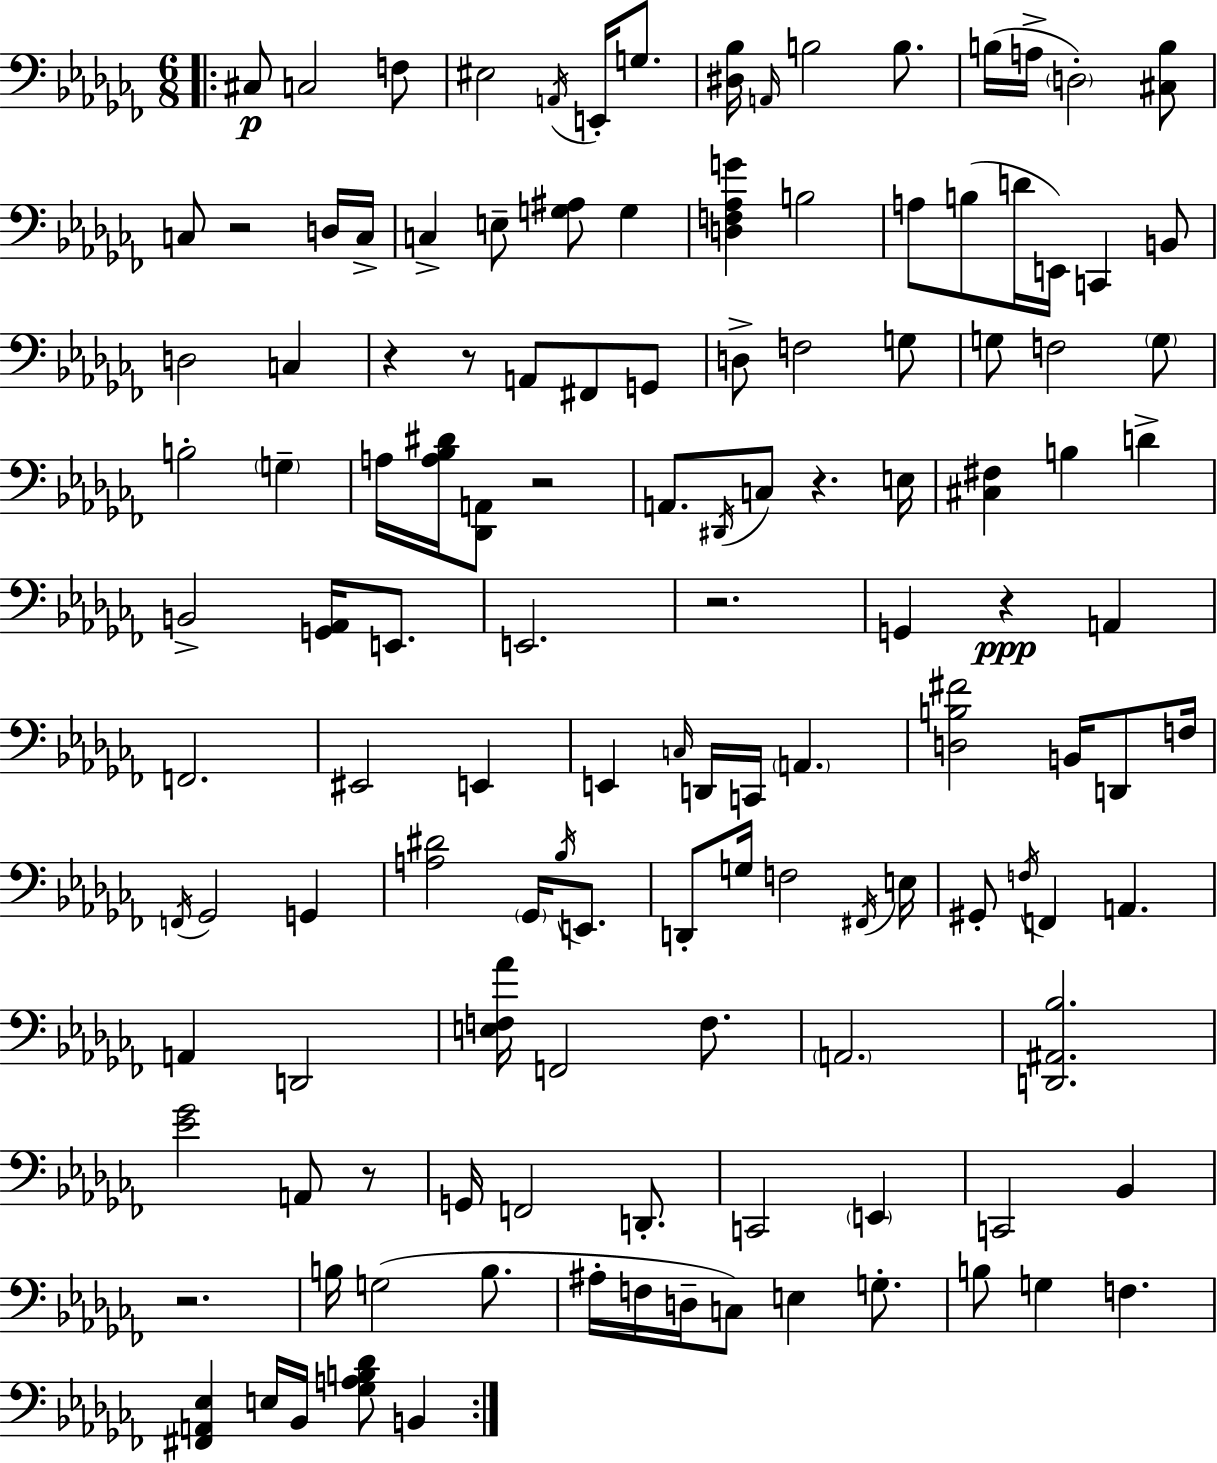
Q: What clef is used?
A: bass